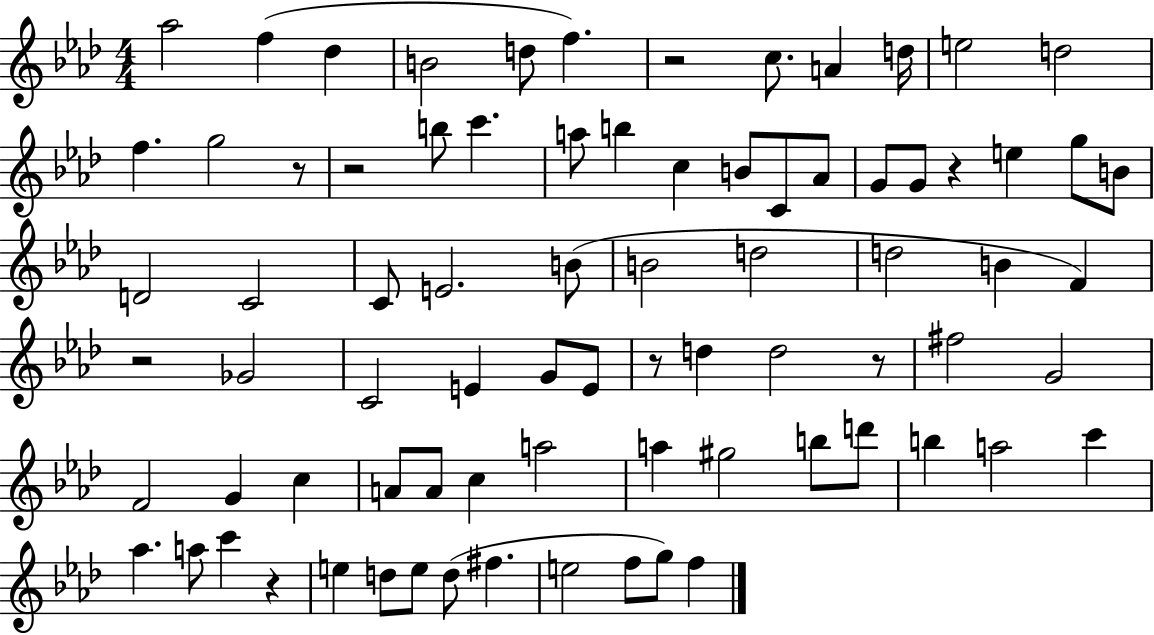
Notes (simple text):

Ab5/h F5/q Db5/q B4/h D5/e F5/q. R/h C5/e. A4/q D5/s E5/h D5/h F5/q. G5/h R/e R/h B5/e C6/q. A5/e B5/q C5/q B4/e C4/e Ab4/e G4/e G4/e R/q E5/q G5/e B4/e D4/h C4/h C4/e E4/h. B4/e B4/h D5/h D5/h B4/q F4/q R/h Gb4/h C4/h E4/q G4/e E4/e R/e D5/q D5/h R/e F#5/h G4/h F4/h G4/q C5/q A4/e A4/e C5/q A5/h A5/q G#5/h B5/e D6/e B5/q A5/h C6/q Ab5/q. A5/e C6/q R/q E5/q D5/e E5/e D5/e F#5/q. E5/h F5/e G5/e F5/q